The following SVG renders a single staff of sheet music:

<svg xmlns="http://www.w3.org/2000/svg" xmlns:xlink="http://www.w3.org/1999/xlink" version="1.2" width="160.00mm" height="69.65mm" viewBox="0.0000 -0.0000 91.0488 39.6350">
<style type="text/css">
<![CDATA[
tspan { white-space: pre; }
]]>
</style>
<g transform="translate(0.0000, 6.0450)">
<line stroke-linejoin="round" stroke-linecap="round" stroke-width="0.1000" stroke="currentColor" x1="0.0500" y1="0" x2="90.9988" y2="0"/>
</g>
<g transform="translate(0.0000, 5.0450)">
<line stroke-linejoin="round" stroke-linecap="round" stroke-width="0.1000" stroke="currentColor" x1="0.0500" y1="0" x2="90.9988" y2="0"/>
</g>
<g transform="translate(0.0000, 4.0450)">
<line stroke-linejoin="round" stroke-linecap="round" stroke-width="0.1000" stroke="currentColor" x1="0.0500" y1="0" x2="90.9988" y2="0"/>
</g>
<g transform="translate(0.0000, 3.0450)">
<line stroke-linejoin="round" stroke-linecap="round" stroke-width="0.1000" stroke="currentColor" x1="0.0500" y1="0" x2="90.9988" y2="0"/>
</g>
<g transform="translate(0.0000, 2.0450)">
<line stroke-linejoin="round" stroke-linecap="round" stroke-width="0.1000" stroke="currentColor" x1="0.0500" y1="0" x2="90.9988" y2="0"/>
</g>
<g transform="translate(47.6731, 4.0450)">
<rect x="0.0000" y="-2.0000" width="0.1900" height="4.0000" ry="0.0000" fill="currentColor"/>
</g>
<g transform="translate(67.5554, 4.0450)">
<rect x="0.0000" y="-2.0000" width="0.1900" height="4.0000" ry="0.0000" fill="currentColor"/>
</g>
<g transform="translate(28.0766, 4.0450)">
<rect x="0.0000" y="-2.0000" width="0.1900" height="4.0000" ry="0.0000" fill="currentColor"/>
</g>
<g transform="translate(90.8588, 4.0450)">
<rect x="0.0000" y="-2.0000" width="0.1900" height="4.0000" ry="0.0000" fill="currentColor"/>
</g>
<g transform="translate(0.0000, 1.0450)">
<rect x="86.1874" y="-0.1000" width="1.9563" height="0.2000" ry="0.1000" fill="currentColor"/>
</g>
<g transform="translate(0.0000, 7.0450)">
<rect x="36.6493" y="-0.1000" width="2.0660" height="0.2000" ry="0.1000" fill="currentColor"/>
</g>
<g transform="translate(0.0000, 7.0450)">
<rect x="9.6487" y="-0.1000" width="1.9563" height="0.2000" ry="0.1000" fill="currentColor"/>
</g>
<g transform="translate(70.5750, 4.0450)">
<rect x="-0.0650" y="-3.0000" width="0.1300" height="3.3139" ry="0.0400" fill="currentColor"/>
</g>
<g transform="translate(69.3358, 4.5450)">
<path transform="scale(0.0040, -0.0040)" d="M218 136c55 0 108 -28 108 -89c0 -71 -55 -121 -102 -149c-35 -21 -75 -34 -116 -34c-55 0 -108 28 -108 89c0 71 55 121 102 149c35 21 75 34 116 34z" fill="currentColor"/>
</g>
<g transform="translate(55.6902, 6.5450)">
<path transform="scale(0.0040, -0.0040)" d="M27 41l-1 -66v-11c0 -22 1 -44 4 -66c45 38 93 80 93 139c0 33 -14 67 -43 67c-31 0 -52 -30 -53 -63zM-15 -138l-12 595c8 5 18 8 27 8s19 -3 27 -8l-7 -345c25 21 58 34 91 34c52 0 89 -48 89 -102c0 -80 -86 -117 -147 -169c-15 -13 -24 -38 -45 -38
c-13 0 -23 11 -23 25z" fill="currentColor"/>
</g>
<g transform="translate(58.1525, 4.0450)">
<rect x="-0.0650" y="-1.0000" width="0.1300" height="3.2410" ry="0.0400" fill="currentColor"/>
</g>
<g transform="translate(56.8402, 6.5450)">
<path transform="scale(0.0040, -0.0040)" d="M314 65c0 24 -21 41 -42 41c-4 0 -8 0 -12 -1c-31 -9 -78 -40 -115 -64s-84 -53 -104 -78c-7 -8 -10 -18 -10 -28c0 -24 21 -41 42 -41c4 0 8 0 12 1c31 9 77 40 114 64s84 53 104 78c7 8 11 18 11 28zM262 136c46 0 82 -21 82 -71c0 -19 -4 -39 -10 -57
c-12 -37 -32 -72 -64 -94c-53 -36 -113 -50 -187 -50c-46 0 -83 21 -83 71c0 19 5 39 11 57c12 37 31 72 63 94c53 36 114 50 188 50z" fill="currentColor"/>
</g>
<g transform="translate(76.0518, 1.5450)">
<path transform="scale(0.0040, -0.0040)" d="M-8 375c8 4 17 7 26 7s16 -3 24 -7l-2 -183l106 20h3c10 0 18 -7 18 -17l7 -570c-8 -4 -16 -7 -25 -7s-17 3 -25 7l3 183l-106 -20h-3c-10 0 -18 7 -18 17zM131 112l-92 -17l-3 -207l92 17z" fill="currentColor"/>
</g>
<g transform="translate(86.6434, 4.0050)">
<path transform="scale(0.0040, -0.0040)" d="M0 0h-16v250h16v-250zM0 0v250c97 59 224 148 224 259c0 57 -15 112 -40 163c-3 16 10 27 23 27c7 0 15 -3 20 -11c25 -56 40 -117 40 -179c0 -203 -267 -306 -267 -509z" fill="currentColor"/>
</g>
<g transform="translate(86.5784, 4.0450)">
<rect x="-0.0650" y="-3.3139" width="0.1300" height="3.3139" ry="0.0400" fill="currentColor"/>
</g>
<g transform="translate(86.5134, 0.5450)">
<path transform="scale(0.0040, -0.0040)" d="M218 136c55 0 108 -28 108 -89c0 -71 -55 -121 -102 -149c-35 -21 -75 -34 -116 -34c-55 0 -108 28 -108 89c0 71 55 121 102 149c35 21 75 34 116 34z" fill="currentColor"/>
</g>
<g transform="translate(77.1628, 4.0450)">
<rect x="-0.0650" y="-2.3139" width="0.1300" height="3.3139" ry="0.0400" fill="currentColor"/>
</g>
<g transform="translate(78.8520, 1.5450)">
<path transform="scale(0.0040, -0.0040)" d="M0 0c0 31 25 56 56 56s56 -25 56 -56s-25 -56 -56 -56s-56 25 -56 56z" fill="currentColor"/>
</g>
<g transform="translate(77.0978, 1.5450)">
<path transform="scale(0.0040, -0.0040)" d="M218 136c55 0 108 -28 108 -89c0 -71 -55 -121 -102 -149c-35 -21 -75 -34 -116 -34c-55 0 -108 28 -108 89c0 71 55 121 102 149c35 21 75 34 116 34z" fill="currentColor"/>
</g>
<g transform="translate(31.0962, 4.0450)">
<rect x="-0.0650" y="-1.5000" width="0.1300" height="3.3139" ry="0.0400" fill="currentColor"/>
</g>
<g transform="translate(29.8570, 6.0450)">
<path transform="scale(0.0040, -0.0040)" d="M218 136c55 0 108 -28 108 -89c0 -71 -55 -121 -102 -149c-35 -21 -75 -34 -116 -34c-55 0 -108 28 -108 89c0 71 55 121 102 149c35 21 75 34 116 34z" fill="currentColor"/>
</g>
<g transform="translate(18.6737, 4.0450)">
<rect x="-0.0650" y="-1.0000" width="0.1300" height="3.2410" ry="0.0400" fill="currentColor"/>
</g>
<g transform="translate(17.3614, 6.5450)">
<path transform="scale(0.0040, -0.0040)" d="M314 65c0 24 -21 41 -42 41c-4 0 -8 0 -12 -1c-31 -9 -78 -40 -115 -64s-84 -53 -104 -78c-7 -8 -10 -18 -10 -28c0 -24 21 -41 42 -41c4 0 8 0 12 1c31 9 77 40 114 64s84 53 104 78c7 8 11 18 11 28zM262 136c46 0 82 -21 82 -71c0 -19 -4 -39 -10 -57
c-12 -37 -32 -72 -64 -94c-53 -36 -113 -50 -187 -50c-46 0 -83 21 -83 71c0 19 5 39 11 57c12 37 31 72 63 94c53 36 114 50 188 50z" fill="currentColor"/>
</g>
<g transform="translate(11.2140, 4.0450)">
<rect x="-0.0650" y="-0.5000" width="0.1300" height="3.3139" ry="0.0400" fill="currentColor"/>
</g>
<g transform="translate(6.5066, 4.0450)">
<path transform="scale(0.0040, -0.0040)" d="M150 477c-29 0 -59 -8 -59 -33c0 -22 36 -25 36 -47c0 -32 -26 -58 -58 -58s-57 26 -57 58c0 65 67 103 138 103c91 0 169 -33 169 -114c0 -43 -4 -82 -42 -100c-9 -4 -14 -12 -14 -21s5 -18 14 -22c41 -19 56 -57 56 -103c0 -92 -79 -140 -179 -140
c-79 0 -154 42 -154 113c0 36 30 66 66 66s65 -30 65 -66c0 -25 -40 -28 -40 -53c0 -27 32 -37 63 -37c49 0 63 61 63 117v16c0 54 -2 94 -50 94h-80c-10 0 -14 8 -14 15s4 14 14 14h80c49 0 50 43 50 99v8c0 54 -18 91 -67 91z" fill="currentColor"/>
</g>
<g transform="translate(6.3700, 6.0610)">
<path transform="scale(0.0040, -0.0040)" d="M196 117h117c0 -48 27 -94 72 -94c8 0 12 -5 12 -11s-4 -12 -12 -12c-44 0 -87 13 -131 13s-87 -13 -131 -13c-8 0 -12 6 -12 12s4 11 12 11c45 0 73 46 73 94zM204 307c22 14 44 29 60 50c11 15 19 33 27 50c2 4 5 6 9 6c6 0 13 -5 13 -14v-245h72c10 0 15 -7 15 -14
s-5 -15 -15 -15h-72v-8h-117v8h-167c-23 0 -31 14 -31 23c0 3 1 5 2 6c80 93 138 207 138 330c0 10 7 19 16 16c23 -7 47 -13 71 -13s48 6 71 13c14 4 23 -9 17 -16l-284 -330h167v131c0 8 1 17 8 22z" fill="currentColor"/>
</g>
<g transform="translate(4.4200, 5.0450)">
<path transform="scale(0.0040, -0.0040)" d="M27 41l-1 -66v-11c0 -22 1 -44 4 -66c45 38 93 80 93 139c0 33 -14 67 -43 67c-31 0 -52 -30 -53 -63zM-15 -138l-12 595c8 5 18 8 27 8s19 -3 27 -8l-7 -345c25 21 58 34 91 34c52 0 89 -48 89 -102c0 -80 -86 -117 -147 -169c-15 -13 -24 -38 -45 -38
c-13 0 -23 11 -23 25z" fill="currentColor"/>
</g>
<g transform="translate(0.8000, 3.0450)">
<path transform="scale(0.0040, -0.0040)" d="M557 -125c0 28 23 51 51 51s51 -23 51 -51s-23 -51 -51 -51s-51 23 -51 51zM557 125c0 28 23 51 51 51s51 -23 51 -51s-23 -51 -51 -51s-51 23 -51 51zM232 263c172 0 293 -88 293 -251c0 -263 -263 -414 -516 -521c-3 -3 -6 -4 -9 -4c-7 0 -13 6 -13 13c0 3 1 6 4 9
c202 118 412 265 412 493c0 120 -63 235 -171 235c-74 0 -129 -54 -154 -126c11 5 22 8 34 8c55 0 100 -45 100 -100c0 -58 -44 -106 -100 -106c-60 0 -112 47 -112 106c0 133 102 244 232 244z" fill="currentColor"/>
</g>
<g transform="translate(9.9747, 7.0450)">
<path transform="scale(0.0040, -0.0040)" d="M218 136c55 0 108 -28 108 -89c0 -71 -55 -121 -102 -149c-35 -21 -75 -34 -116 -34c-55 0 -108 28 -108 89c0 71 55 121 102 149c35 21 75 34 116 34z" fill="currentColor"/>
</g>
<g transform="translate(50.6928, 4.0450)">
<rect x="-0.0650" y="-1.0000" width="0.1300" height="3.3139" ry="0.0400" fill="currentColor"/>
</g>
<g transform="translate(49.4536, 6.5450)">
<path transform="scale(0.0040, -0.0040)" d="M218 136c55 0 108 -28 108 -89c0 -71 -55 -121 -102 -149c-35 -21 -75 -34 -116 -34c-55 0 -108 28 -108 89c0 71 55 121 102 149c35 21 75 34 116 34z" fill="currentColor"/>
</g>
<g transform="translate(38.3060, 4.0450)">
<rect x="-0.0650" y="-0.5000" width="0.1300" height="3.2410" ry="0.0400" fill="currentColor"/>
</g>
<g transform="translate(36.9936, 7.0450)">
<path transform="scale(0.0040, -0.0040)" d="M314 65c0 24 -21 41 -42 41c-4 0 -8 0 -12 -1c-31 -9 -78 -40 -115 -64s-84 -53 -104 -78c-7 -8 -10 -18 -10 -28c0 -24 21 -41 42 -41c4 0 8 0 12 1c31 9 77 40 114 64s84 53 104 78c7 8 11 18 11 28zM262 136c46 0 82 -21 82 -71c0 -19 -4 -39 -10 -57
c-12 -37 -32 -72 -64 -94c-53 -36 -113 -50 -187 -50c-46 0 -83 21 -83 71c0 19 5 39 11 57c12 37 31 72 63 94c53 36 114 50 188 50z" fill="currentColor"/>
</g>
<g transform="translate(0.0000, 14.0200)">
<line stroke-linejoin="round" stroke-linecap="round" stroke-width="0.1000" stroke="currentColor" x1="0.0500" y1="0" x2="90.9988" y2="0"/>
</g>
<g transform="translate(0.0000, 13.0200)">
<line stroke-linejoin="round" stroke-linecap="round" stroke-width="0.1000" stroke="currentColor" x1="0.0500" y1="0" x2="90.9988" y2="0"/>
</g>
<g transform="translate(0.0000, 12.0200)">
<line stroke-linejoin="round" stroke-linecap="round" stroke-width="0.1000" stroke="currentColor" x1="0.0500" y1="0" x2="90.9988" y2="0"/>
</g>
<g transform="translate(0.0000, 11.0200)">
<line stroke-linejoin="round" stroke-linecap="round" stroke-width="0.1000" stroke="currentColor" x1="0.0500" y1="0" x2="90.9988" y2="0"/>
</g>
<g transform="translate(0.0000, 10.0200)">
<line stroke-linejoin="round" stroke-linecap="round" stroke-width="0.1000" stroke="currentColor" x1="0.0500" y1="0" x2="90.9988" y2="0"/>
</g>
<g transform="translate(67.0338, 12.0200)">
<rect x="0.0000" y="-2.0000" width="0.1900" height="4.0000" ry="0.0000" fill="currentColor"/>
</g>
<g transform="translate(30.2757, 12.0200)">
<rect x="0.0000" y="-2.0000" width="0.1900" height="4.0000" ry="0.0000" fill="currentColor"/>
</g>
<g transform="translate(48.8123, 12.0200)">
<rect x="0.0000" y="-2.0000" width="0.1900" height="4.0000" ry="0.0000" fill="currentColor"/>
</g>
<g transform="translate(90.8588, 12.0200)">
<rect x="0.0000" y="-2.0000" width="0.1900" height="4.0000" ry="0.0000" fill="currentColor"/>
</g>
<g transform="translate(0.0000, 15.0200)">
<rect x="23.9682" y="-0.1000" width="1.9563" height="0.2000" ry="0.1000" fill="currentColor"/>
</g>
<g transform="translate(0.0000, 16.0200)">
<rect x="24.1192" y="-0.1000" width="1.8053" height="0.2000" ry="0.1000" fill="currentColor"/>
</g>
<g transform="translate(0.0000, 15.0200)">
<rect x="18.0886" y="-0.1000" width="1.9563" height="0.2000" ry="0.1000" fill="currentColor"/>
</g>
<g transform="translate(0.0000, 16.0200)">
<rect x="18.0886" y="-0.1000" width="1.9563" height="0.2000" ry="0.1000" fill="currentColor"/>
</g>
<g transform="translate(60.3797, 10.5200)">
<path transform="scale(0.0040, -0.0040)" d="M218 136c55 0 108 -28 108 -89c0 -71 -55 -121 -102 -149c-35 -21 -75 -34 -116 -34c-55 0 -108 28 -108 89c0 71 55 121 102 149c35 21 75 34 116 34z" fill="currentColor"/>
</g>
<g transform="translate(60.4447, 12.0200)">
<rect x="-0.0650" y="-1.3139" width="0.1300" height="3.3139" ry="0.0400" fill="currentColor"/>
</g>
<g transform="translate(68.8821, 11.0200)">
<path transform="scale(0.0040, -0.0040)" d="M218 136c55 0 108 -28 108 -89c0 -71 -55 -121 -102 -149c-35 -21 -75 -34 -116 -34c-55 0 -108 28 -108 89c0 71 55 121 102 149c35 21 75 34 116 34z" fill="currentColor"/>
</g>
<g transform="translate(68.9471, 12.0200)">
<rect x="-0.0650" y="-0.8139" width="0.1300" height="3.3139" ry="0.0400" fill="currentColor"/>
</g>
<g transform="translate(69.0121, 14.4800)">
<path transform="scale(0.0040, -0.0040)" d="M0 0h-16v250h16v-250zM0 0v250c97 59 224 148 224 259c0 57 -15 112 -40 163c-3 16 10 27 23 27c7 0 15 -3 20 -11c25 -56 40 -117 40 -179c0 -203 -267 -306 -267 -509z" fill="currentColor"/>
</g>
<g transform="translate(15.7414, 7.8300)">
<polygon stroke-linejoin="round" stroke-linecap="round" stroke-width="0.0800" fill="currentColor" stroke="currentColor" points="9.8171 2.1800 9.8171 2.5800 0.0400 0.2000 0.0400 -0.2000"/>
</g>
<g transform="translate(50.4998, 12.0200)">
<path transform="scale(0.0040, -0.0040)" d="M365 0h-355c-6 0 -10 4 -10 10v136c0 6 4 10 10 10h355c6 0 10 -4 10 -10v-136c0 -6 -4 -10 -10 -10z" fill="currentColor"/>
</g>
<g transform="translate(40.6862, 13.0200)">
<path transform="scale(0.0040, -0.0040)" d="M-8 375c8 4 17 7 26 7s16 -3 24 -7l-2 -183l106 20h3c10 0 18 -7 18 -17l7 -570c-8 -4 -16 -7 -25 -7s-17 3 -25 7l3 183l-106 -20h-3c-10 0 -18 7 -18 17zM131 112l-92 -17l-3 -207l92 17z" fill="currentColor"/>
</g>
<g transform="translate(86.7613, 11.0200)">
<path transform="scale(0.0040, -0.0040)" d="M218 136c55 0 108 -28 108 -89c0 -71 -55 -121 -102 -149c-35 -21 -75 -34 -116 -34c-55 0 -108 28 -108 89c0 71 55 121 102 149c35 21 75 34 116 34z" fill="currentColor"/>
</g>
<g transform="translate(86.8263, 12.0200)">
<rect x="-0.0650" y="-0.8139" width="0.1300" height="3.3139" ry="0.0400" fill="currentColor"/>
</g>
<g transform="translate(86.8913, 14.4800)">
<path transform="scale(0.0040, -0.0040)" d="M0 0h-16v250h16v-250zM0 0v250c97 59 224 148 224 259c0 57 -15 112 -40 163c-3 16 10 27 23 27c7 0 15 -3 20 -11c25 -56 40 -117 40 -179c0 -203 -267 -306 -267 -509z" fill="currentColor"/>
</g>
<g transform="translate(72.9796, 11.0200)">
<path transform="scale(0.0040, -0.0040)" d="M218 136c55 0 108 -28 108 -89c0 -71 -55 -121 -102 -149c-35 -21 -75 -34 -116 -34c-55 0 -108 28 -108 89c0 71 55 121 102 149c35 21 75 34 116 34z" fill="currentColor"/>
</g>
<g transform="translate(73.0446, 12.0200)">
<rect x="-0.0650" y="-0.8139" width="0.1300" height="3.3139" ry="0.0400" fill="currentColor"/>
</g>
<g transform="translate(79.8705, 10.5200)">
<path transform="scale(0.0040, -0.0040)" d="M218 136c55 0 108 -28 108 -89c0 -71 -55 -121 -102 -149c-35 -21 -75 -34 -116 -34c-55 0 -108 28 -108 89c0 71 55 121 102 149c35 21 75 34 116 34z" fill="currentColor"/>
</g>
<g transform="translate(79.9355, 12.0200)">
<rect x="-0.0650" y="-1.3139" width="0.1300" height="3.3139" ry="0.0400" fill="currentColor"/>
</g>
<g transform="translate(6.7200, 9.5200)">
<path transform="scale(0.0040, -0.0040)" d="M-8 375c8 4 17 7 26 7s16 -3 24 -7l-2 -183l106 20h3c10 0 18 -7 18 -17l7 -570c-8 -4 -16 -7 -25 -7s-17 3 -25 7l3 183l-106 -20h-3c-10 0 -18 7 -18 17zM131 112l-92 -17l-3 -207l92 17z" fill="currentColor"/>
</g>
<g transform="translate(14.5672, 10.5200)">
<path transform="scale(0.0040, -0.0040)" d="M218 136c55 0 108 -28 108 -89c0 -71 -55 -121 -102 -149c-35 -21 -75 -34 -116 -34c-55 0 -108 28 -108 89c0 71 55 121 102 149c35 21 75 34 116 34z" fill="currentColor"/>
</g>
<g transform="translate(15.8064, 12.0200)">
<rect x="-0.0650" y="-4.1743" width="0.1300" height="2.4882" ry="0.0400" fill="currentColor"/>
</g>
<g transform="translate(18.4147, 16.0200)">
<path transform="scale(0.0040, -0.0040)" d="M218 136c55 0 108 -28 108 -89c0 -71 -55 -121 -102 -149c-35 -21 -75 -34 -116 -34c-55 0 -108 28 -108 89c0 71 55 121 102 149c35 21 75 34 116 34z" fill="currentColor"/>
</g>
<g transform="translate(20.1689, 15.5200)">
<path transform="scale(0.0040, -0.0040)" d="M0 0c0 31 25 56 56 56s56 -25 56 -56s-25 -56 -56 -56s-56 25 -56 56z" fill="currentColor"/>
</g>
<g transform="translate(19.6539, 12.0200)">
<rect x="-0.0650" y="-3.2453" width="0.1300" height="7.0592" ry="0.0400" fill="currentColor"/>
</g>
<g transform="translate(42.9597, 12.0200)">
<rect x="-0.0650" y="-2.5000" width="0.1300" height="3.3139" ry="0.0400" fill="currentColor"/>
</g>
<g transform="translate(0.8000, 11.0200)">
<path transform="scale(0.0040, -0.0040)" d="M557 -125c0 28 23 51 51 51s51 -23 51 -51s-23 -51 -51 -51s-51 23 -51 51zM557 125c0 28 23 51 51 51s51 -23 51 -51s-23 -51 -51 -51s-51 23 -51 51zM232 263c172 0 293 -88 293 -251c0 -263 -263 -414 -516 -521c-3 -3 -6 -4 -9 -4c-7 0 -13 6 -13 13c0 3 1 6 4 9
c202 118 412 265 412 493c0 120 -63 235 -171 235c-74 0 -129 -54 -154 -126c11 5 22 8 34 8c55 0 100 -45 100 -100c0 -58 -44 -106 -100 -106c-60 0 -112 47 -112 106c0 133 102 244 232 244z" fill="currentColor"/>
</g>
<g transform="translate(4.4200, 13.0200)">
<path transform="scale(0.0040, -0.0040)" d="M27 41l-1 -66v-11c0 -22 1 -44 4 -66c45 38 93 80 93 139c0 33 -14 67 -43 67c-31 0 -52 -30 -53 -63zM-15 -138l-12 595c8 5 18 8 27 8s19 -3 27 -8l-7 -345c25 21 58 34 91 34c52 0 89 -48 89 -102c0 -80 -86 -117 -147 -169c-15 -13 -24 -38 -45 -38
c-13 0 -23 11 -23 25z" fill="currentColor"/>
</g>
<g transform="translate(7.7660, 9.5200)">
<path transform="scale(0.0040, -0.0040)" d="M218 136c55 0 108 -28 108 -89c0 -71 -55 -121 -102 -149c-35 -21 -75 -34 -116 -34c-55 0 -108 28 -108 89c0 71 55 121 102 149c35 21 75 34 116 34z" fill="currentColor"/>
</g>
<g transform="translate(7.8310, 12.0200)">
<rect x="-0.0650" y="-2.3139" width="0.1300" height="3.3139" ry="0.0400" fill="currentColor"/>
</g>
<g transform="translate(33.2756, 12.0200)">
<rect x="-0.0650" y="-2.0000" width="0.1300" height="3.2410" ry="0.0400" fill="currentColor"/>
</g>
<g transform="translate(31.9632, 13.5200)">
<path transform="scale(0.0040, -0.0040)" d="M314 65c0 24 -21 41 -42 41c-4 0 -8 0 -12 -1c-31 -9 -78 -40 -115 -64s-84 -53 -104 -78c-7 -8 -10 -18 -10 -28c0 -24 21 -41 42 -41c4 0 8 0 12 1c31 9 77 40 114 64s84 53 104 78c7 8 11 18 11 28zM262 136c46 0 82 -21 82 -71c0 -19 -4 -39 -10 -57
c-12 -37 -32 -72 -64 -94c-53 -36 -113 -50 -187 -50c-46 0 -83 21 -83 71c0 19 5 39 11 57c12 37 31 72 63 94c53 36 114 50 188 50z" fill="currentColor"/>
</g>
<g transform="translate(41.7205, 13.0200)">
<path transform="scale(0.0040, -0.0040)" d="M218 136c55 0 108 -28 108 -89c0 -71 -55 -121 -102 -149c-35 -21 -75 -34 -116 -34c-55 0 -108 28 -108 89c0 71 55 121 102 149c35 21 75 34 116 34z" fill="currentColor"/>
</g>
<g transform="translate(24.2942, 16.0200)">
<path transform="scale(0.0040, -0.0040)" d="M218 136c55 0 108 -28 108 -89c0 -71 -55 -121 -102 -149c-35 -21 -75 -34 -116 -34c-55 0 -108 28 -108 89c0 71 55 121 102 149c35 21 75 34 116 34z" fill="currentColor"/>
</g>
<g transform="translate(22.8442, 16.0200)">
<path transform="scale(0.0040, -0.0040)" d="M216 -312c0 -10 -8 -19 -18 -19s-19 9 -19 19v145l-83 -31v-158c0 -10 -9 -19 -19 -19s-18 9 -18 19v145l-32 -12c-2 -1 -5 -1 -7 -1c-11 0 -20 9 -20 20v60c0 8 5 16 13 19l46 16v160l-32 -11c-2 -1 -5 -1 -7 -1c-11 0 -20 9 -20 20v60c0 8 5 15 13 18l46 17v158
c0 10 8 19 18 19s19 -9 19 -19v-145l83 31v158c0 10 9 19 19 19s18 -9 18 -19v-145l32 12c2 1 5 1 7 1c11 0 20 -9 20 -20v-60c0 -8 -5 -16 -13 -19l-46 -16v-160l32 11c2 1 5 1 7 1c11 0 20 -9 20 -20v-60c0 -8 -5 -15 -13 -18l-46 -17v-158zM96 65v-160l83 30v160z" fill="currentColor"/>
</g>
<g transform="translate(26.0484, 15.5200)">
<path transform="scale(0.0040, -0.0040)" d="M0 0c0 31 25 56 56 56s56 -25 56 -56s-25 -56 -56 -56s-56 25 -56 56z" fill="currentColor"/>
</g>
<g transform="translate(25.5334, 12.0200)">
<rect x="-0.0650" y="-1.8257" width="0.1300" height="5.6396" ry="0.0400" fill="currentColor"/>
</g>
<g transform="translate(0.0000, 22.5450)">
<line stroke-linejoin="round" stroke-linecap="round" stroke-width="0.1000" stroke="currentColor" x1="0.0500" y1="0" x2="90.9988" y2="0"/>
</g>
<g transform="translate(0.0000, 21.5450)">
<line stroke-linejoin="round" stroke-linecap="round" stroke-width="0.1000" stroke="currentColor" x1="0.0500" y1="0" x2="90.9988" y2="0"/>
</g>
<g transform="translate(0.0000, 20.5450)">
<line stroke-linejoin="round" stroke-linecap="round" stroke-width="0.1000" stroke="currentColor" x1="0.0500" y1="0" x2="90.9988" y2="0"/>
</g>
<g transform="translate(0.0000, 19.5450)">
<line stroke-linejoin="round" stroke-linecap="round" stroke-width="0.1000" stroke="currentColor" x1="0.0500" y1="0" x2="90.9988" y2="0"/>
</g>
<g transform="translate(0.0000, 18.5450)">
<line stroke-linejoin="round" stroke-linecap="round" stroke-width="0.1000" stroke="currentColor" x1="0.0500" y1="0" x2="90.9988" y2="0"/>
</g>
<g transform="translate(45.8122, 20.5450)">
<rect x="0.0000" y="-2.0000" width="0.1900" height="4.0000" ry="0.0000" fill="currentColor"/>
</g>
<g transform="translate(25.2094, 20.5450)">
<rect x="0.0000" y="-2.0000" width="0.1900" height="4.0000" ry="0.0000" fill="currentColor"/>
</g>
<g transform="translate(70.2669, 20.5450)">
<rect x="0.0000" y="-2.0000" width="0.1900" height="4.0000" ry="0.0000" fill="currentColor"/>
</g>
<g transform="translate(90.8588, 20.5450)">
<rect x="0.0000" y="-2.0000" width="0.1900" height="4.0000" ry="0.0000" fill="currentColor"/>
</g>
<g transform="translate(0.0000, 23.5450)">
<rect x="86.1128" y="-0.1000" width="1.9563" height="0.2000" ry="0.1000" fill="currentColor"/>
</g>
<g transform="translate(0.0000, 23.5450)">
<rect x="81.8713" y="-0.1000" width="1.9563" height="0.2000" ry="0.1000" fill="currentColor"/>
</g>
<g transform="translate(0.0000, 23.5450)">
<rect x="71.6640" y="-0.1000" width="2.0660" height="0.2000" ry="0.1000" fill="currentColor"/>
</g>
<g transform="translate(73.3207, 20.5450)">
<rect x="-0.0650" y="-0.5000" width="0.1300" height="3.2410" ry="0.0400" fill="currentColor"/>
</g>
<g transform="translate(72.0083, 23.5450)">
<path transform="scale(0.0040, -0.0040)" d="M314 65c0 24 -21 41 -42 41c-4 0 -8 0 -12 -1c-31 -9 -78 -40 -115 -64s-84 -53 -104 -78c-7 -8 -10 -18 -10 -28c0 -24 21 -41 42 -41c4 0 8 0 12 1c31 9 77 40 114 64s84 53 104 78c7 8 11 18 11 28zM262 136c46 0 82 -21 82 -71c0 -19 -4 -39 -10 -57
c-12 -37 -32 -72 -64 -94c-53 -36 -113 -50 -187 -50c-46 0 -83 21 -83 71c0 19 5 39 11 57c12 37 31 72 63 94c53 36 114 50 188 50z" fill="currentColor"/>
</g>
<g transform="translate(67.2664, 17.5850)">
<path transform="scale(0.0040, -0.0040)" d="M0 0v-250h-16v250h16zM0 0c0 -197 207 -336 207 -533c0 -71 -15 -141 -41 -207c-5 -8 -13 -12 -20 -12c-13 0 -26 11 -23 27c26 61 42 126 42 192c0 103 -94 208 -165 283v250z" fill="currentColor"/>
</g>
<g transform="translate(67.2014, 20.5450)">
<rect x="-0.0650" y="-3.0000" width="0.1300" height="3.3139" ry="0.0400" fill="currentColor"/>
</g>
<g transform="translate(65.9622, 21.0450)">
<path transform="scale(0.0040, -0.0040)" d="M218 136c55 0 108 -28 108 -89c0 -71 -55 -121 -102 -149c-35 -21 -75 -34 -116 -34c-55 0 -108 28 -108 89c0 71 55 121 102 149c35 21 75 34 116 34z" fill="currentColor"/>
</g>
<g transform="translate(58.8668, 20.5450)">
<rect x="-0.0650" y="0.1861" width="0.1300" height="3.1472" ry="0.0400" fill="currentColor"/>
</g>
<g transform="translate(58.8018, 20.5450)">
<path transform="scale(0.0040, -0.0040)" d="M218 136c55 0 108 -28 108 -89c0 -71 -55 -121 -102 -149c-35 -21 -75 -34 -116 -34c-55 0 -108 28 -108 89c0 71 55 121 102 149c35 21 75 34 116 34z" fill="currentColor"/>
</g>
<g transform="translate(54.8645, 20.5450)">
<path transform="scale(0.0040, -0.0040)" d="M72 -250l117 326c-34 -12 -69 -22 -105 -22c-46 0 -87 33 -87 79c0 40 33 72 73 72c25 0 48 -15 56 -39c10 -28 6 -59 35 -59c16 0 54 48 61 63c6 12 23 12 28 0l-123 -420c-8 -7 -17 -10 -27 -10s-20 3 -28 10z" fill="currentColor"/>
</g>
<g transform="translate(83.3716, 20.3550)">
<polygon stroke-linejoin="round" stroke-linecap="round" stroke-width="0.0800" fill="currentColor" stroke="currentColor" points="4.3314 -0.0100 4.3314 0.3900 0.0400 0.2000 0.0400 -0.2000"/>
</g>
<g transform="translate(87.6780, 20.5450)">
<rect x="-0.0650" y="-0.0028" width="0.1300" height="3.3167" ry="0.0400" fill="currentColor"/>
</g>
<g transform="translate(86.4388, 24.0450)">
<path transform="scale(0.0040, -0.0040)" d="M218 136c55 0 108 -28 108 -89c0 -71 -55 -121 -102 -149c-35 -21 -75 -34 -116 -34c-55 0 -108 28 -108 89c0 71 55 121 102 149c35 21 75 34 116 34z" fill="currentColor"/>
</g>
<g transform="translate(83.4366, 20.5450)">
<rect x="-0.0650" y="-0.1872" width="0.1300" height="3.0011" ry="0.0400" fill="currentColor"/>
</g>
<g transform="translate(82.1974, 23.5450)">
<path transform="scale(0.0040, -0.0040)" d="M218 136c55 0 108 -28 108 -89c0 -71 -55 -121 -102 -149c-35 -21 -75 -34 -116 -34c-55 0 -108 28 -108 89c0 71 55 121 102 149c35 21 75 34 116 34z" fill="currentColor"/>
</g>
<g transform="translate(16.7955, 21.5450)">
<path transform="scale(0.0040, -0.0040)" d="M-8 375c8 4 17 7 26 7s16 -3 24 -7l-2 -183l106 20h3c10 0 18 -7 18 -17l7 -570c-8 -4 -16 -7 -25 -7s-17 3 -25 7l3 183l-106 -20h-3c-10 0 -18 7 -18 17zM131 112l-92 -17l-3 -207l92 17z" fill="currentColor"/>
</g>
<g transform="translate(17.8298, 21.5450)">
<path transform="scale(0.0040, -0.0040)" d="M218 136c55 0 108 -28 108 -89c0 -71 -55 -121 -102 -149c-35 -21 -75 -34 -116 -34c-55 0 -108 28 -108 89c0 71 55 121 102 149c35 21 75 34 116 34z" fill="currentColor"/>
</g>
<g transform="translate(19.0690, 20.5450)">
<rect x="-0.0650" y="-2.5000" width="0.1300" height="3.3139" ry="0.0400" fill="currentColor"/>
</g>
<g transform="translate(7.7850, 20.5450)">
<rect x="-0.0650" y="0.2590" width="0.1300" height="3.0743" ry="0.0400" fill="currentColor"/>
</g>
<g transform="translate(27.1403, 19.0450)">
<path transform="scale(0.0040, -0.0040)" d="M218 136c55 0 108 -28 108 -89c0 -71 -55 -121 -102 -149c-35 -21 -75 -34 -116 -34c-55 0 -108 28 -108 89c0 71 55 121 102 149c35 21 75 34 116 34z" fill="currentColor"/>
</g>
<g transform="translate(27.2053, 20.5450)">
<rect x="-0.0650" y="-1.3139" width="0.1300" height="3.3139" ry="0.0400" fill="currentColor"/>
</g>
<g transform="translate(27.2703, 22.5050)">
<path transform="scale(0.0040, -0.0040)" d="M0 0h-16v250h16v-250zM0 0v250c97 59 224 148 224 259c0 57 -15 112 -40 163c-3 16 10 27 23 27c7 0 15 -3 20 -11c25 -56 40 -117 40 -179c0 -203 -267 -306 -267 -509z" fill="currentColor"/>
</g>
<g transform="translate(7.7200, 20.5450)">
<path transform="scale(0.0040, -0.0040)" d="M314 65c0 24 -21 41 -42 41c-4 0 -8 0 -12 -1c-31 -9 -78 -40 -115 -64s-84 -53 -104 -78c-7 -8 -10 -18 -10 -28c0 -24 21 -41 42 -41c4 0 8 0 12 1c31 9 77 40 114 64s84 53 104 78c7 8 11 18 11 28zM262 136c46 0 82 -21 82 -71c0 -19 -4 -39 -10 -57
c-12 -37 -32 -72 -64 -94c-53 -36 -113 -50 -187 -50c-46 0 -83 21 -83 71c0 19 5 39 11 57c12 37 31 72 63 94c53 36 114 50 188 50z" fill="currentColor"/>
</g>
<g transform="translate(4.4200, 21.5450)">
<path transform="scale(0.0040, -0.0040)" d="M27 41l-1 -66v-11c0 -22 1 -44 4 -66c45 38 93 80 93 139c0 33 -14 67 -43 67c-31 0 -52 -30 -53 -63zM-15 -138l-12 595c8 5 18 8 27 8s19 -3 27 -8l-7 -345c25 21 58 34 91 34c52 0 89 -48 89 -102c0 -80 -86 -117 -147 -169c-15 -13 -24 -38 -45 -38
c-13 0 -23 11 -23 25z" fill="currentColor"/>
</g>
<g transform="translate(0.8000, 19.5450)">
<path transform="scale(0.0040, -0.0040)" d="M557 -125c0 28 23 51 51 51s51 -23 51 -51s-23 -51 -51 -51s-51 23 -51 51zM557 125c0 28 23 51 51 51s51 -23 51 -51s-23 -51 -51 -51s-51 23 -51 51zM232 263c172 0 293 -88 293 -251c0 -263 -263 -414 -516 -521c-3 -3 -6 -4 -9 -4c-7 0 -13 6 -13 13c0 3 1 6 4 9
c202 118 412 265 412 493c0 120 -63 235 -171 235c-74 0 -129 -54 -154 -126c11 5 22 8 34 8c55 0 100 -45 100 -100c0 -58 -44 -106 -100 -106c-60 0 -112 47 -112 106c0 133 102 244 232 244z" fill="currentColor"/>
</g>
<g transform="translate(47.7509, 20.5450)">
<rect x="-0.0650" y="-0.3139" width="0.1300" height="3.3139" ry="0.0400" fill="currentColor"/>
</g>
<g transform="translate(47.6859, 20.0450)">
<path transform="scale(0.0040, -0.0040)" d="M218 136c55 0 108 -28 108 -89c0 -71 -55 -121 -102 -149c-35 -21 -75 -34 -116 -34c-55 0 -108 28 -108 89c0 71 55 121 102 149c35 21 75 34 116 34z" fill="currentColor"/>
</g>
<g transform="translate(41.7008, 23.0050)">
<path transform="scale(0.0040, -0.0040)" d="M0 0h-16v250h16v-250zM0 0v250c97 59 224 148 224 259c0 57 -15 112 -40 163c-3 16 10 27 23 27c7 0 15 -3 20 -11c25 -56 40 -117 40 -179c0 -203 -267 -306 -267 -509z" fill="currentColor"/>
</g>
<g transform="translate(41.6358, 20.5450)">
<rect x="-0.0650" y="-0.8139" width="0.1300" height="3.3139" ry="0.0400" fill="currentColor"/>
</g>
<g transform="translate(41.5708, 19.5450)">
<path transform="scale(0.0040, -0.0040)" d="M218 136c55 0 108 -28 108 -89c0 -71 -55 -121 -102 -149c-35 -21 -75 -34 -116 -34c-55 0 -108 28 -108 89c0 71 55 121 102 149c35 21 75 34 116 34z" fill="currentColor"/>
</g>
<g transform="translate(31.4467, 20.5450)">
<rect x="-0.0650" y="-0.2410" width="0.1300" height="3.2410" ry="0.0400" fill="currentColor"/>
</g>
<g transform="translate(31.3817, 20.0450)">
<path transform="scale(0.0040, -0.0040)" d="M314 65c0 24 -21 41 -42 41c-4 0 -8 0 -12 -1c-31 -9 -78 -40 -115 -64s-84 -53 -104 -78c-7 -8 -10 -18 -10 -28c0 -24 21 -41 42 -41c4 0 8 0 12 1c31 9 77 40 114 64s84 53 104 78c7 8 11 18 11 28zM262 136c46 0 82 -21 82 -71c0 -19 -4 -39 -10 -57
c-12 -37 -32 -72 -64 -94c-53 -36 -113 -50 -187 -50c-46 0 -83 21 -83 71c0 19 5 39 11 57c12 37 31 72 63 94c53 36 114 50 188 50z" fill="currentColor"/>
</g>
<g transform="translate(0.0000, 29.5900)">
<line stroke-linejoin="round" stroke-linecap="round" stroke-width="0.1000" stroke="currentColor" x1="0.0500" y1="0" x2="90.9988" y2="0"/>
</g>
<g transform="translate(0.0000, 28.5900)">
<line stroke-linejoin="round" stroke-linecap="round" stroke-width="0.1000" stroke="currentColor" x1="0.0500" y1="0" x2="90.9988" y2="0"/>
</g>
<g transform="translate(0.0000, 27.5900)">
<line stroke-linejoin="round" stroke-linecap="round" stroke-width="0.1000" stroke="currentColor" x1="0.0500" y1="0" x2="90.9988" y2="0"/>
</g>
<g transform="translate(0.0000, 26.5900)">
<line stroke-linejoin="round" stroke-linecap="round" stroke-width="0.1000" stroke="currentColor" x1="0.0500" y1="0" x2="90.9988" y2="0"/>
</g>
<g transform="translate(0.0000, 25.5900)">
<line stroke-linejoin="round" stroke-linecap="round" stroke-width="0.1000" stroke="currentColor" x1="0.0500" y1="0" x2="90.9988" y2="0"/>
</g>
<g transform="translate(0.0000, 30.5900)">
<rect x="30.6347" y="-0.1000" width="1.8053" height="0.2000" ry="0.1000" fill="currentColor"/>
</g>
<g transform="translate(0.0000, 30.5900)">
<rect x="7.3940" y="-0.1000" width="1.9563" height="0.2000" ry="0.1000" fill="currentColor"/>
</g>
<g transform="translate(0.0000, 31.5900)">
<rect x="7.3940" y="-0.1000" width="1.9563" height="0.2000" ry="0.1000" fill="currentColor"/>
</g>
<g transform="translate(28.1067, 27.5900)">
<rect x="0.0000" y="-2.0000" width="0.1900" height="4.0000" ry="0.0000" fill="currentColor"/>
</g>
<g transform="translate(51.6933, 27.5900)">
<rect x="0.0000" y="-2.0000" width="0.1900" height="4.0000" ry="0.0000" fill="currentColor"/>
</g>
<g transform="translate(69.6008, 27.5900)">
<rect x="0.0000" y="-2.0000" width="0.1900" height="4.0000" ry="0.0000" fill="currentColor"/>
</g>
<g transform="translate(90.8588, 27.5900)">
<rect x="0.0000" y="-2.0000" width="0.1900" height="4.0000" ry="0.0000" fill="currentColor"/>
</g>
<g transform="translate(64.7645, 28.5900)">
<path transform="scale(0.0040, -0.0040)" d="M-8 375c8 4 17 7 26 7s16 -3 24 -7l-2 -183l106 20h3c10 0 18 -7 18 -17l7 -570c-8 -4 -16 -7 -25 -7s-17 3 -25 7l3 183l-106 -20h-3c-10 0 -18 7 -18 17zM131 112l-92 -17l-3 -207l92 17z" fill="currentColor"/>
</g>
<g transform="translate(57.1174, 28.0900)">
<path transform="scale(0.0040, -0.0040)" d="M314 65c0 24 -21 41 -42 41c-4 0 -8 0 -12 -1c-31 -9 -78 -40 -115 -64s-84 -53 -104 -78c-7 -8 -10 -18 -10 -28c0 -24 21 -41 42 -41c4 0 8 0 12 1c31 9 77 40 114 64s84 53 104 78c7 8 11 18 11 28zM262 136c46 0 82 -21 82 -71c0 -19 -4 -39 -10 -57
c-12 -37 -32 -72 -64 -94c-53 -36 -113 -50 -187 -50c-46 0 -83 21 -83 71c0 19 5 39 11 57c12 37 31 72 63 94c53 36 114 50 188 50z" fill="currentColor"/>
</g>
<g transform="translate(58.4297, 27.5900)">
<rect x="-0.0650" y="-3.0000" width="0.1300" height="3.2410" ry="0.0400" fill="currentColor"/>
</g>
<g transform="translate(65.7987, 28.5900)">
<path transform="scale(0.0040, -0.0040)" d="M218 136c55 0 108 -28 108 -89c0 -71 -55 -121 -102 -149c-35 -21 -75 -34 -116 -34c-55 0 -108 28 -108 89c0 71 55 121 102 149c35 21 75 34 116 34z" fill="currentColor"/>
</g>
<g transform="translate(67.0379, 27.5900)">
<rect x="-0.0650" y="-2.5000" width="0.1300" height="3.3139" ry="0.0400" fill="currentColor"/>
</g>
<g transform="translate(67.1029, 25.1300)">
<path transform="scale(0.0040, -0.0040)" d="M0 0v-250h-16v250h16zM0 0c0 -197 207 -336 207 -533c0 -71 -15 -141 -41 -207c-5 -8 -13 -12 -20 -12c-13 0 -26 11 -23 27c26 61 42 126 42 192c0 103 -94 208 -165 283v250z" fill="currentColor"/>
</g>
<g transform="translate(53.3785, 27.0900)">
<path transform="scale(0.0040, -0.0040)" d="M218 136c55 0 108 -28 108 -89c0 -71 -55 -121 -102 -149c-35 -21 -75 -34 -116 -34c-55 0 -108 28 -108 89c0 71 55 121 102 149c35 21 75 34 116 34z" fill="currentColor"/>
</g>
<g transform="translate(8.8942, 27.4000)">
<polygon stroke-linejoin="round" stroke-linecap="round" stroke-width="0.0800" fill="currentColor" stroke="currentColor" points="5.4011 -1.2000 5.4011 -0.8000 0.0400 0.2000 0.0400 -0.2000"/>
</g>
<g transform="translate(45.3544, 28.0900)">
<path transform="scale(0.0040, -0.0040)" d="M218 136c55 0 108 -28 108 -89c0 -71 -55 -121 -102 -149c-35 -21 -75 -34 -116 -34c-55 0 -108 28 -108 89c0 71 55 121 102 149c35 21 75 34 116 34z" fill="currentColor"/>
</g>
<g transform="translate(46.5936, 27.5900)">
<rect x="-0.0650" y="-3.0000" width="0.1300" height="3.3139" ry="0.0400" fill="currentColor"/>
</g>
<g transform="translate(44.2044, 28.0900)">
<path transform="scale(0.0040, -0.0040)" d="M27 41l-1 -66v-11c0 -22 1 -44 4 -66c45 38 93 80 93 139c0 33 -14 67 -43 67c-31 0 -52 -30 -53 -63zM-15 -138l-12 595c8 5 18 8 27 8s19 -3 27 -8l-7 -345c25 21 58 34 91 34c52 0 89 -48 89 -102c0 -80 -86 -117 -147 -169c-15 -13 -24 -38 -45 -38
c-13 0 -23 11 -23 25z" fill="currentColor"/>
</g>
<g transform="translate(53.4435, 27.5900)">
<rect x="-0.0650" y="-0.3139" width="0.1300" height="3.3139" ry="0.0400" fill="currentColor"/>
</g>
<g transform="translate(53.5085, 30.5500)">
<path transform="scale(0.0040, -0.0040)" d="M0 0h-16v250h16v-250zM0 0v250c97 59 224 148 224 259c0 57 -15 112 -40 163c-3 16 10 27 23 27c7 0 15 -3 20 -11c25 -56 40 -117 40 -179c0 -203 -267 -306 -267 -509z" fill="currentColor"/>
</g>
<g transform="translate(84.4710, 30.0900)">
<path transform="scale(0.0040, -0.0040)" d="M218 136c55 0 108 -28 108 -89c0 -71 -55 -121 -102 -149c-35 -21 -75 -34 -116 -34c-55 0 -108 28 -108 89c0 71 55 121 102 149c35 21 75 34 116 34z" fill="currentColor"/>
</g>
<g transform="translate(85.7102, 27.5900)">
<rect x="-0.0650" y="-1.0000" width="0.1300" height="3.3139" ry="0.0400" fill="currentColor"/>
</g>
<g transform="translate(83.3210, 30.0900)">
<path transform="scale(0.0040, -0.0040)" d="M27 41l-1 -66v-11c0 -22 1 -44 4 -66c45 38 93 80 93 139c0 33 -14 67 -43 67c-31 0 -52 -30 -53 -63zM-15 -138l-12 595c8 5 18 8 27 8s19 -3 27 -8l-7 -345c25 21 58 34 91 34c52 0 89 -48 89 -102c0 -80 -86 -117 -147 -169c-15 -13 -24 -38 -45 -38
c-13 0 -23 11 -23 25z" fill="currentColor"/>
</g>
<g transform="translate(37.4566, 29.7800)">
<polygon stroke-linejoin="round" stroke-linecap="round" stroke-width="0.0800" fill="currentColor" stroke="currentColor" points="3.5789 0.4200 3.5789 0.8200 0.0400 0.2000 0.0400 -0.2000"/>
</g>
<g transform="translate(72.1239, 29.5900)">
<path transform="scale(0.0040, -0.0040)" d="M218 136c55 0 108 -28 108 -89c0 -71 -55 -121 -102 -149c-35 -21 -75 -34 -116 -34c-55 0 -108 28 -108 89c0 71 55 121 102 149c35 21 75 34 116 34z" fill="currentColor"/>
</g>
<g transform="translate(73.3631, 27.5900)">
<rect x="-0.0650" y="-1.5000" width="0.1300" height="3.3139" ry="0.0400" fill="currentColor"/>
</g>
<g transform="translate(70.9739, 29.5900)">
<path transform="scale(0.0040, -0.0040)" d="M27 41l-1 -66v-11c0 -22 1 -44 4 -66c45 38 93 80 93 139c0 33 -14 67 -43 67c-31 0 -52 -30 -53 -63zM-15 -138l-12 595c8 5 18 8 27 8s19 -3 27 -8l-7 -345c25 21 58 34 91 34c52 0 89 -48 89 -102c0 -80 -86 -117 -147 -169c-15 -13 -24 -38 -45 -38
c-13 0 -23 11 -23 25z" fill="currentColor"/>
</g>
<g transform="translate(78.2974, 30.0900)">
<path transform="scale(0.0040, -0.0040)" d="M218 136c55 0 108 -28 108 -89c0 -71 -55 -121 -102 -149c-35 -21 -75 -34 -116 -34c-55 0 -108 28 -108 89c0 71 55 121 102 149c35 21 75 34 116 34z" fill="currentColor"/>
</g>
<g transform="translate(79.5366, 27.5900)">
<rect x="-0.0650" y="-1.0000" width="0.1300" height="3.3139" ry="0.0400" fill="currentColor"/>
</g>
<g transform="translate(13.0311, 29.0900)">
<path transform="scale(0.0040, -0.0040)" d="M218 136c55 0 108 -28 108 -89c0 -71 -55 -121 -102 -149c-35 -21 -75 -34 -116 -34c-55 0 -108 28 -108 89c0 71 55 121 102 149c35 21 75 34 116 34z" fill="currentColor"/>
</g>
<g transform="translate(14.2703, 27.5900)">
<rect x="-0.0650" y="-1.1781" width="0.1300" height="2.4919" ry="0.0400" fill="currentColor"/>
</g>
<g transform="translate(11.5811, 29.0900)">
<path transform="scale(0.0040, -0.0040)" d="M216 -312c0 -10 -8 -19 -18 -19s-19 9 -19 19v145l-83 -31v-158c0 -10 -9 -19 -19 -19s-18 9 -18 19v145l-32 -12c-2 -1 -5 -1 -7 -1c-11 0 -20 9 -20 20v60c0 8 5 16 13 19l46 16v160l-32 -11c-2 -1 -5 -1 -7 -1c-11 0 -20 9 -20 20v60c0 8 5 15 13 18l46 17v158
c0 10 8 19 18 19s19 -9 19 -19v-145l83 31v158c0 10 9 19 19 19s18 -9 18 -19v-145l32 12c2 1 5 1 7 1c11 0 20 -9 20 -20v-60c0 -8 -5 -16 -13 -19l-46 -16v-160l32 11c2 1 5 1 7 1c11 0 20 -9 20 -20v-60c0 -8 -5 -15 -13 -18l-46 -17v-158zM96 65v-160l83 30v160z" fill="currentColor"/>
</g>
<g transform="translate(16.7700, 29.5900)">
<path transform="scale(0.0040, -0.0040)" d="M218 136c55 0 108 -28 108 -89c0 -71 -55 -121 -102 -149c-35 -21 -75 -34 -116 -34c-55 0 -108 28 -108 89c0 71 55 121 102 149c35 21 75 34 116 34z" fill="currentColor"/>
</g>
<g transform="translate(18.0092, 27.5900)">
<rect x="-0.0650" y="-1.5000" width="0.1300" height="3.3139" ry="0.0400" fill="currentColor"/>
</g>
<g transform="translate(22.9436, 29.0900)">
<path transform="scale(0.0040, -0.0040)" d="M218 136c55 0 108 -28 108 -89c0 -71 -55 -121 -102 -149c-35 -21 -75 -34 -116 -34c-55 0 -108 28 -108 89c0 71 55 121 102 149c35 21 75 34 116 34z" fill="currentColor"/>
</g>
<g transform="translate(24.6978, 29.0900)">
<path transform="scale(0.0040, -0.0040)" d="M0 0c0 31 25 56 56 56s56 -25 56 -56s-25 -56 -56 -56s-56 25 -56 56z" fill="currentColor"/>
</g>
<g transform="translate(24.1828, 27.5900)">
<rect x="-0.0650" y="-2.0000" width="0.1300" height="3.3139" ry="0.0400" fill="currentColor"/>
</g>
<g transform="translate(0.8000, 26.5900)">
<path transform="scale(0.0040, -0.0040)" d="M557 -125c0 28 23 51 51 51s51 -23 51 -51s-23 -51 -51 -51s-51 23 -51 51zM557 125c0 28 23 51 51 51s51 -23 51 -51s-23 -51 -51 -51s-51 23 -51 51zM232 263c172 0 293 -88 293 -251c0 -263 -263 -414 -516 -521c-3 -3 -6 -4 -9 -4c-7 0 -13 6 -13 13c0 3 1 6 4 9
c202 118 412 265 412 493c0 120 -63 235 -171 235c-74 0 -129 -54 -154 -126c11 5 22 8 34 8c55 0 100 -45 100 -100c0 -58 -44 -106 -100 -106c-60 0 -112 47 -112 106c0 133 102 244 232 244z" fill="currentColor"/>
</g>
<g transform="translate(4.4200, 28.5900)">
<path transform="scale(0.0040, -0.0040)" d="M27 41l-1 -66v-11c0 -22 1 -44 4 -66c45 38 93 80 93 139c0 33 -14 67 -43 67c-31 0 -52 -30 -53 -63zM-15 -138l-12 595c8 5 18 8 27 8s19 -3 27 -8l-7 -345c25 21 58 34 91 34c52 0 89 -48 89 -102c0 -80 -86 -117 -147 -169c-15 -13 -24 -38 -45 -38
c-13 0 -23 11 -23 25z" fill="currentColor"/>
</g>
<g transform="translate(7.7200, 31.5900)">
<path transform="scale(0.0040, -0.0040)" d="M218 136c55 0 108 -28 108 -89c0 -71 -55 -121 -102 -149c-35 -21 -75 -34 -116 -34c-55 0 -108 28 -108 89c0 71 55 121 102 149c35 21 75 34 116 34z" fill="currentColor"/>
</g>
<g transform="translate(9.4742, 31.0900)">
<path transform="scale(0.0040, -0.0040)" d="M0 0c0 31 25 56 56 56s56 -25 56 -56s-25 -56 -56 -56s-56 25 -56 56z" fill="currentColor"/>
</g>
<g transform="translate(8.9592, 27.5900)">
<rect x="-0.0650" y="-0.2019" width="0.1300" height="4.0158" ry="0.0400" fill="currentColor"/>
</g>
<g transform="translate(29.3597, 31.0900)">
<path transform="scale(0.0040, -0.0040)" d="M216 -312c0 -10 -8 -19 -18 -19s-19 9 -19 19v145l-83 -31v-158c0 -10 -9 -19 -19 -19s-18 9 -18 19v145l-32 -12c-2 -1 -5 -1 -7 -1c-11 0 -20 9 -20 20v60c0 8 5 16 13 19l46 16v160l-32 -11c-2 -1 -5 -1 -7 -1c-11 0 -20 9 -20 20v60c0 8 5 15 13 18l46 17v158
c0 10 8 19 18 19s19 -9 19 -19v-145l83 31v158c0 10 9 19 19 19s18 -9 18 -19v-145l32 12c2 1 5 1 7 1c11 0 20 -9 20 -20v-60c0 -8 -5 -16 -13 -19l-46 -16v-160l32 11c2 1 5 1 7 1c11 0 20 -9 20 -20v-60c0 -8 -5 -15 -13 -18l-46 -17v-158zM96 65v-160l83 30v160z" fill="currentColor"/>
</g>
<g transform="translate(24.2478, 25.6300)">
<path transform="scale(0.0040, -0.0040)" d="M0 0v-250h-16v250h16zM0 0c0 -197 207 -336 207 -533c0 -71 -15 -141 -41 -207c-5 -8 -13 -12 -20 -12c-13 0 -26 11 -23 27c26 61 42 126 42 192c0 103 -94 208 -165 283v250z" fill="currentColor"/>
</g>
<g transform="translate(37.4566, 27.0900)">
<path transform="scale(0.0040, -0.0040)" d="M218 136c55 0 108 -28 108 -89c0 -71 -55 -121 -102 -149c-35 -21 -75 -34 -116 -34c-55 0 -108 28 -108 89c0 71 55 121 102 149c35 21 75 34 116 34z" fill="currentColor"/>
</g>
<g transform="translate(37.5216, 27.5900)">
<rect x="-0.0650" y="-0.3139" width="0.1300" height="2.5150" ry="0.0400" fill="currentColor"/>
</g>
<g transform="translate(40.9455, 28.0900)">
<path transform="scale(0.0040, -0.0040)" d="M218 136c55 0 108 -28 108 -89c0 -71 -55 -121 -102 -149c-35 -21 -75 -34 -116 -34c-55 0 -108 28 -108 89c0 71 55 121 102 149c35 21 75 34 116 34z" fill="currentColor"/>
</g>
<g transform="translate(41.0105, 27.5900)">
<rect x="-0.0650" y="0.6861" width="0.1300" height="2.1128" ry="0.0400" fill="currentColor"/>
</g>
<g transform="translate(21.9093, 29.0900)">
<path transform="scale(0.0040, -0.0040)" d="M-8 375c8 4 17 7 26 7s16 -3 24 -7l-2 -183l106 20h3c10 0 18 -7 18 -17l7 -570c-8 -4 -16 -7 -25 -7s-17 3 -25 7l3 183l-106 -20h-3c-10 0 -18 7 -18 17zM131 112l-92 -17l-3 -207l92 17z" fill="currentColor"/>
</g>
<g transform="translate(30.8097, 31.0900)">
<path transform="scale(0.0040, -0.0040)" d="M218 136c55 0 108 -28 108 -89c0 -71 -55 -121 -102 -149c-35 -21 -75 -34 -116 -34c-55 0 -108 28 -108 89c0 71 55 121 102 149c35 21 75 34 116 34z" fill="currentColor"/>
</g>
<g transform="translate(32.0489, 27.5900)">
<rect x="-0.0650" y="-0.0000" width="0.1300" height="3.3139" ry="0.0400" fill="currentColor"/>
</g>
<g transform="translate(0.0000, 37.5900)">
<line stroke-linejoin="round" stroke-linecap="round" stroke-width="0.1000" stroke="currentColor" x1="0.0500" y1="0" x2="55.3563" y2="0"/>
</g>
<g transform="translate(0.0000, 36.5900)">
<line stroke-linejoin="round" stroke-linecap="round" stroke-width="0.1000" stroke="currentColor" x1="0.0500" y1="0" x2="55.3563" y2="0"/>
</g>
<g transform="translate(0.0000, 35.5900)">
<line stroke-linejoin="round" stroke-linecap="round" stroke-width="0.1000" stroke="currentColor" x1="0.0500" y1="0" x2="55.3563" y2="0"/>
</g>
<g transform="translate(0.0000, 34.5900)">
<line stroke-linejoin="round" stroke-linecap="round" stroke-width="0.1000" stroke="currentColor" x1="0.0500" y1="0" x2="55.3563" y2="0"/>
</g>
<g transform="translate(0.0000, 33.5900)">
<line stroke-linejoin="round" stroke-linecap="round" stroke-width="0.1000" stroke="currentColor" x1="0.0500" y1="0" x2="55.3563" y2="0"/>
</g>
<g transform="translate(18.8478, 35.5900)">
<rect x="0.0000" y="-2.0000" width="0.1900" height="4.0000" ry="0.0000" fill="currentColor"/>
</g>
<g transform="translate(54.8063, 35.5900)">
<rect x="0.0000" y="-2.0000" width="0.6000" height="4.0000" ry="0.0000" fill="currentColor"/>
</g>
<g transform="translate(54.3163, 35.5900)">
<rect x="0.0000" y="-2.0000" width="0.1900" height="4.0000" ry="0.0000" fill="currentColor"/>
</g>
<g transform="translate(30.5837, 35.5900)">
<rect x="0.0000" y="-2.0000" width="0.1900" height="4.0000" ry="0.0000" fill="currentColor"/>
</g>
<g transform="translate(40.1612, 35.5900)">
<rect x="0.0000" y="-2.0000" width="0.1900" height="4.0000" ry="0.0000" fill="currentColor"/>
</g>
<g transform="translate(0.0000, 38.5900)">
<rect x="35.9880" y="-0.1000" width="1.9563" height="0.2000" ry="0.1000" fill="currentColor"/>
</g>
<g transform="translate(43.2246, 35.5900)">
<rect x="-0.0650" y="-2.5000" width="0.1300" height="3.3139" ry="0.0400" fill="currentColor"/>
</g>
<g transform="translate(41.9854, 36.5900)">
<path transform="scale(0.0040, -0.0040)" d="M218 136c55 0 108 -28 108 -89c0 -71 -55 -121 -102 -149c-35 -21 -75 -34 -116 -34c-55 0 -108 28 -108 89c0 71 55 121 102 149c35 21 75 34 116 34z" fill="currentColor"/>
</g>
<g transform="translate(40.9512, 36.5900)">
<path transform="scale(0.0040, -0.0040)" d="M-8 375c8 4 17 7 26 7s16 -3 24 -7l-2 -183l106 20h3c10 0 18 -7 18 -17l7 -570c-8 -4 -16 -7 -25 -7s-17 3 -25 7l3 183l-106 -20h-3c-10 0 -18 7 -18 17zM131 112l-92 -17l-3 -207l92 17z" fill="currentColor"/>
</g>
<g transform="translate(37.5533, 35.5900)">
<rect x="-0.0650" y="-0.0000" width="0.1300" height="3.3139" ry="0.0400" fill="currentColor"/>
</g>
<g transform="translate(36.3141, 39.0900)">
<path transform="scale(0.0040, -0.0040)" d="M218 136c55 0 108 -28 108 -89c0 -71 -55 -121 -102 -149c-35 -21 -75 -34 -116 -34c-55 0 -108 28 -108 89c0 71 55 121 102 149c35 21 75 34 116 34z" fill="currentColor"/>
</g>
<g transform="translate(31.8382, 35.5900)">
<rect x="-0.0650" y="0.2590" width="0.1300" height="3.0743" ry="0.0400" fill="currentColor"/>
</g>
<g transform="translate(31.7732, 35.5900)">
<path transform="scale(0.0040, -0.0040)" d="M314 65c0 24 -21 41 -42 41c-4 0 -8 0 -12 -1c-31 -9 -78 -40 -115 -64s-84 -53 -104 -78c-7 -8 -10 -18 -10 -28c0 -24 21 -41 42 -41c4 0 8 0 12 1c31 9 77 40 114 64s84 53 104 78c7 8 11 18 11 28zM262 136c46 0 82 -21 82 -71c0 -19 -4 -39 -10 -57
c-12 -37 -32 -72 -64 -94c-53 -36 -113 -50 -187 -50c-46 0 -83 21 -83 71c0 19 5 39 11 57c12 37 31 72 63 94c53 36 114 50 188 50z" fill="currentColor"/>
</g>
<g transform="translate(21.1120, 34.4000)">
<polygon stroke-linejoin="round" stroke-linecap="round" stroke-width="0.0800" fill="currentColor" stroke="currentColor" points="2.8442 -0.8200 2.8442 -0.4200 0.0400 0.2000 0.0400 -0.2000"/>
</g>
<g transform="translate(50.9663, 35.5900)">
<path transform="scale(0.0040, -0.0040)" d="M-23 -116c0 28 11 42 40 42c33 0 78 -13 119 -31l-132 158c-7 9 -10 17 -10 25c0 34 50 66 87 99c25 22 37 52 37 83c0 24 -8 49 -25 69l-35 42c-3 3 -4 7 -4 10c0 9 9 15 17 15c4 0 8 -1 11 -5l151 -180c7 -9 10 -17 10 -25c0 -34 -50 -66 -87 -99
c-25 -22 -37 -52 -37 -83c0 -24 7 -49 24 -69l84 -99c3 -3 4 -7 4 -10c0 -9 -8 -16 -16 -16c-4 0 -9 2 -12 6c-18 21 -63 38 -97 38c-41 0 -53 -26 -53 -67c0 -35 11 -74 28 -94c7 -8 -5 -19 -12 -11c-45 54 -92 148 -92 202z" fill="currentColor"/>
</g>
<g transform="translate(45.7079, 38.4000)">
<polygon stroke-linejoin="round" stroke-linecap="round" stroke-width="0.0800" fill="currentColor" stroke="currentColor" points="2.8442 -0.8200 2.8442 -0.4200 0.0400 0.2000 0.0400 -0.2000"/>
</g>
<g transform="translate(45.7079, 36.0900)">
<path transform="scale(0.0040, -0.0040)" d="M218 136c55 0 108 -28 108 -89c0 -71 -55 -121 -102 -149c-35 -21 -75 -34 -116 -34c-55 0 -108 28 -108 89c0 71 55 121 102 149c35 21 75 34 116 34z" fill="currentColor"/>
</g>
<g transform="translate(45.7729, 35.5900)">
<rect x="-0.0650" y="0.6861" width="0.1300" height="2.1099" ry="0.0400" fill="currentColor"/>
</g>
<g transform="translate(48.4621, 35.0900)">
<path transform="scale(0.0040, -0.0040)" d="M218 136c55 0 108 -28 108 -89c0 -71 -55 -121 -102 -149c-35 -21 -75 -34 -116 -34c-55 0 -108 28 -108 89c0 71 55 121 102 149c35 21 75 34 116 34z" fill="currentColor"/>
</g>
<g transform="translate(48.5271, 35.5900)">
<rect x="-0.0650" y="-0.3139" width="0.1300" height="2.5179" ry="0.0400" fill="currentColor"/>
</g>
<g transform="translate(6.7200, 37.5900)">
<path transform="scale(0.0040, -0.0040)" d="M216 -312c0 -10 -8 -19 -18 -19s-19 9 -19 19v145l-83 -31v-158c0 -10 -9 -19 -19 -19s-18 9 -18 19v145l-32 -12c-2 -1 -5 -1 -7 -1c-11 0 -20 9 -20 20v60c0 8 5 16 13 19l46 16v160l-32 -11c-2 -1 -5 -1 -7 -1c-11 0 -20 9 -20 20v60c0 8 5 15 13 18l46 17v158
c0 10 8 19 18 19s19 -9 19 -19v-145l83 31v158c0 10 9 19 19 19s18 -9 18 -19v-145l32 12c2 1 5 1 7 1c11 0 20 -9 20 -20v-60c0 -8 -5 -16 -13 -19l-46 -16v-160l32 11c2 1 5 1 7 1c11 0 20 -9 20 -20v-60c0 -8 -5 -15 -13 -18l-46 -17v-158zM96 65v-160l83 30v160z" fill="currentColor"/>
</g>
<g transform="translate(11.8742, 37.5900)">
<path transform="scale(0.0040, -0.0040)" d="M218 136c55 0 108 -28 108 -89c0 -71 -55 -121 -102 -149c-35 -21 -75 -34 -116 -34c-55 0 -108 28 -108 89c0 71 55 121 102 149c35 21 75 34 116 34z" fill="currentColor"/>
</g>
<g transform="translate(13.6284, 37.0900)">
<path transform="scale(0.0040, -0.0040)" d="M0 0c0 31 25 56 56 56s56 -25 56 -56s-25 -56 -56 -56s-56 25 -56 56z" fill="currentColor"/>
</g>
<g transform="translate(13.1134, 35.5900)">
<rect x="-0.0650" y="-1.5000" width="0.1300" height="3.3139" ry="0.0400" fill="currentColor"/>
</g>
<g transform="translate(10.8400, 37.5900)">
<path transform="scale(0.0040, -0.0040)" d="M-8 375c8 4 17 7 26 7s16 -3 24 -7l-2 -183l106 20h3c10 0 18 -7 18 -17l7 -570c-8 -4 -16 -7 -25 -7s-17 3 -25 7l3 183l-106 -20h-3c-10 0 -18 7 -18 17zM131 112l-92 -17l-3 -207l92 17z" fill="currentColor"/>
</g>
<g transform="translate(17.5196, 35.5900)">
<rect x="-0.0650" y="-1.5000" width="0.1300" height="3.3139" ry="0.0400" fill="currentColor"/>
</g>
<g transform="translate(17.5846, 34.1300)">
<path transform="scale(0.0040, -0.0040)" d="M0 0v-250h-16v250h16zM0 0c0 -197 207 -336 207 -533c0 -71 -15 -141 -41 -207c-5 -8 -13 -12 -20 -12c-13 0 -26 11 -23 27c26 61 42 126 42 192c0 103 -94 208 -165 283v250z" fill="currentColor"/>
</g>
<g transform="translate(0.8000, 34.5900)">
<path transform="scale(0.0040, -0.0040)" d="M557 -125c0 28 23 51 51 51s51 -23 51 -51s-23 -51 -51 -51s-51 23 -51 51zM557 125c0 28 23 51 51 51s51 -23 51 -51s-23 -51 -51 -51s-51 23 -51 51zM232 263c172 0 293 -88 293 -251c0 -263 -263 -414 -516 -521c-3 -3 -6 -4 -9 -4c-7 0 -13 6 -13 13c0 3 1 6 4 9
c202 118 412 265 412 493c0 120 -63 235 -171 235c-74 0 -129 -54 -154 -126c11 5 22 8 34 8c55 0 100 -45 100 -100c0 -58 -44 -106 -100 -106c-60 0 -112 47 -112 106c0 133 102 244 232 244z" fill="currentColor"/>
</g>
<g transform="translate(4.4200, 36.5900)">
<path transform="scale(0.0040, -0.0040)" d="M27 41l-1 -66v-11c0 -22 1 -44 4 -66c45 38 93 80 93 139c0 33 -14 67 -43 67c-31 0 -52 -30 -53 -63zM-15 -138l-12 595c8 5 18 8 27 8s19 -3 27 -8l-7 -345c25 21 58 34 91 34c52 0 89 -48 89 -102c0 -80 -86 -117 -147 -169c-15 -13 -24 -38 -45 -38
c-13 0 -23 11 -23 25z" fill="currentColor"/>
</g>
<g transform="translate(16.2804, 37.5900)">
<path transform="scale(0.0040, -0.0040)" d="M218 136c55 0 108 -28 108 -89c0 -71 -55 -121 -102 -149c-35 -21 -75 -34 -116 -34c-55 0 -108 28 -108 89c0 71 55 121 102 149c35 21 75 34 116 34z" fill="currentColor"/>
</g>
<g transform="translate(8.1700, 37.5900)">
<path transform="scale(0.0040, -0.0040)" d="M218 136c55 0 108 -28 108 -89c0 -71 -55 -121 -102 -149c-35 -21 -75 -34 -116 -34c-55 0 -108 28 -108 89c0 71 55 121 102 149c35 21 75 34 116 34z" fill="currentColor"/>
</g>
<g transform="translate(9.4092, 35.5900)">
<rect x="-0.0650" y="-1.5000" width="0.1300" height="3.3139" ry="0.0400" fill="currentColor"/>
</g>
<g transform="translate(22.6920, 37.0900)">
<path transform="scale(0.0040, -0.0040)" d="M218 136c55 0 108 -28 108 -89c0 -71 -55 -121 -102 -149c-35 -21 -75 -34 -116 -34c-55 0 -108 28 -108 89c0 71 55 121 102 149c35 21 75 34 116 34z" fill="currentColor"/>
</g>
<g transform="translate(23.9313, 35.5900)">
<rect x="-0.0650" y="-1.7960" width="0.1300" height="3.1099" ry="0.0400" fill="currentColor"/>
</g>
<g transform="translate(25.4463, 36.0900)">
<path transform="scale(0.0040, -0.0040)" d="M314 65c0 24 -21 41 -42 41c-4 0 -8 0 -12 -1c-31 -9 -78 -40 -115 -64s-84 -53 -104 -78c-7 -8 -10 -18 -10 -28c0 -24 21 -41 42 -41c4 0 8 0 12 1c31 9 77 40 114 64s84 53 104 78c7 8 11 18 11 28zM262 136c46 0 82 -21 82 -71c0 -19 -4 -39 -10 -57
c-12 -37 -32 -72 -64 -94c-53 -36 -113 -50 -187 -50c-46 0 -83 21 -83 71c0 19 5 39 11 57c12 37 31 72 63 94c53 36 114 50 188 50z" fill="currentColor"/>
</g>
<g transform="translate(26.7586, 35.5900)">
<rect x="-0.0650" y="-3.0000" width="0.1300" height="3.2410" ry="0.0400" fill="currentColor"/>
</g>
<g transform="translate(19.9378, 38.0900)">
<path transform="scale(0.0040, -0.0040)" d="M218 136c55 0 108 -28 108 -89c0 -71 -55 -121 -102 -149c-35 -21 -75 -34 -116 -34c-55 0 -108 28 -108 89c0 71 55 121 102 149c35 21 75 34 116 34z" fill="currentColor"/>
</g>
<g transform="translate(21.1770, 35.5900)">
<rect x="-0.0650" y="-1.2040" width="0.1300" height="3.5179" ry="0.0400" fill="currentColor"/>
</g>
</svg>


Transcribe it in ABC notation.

X:1
T:
M:3/4
L:1/8
K:F clef=bass
E,,2 F,,4 | G,,2 E,,4 | F,,2 _F,,4 | C,2 =B,3 D |
=B,2 G, C,,3/2 ^C,,3/2 | A,,4 =B,,2 | z4 G,2 | F, F,2 G,2 F, |
D,4 =B,,2 | G, E,4 F, | E,2 z D,2 C, | E,,4 E,, D,, |
C,,3/2 ^A,, G,,2 =A,,3/2 | ^D,,2 E, C, _C,2 | E, C,4 =B,, | _G,,2 F,,2 _F,,2 |
^G,,2 =G,,3 =G,, | F,, A,, C,4 | D,4 D,,2 | =B,,2 C, E, z2 |]